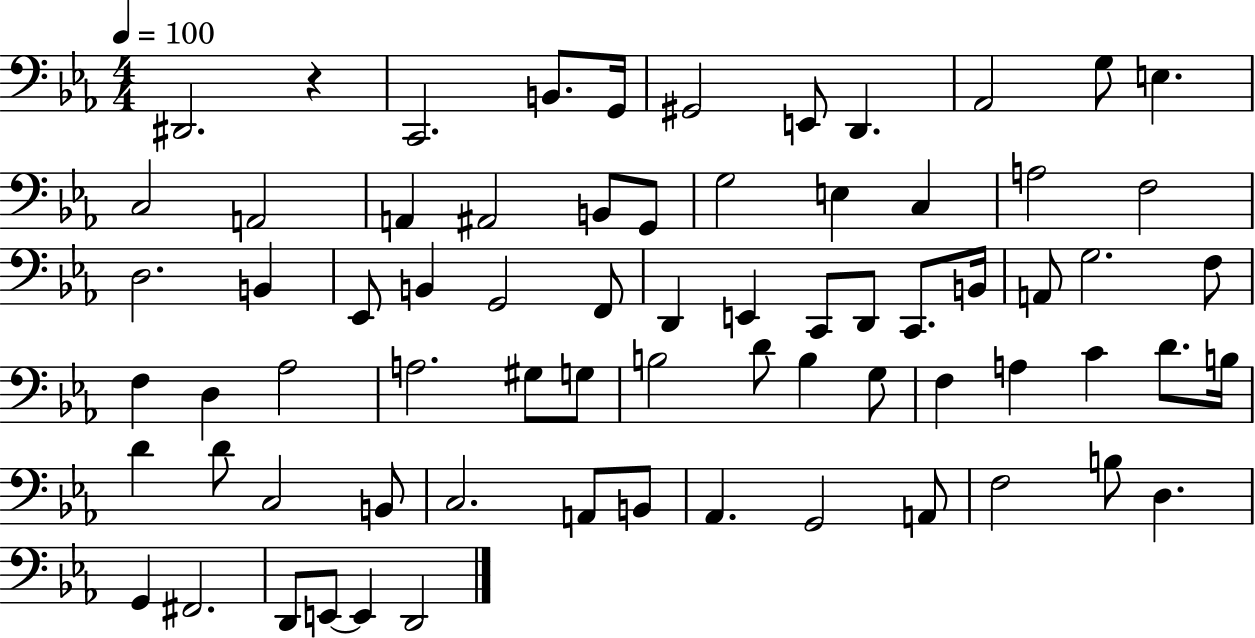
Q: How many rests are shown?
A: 1